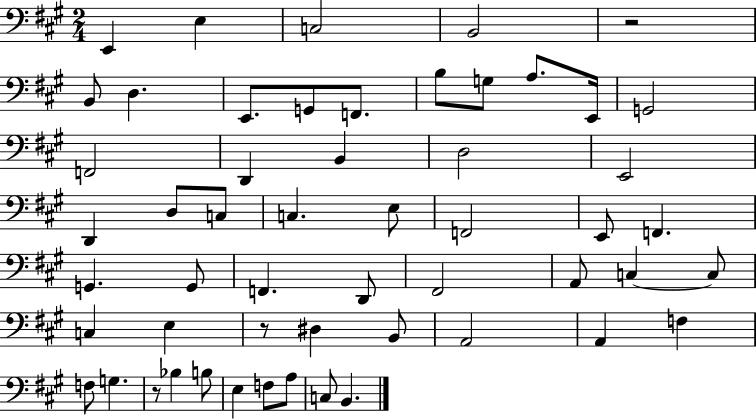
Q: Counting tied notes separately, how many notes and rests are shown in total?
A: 54